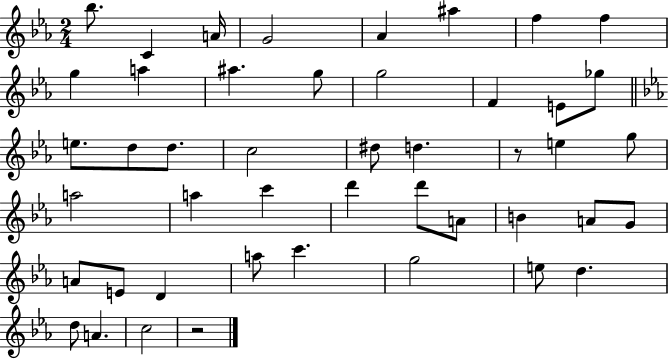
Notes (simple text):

Bb5/e. C4/q A4/s G4/h Ab4/q A#5/q F5/q F5/q G5/q A5/q A#5/q. G5/e G5/h F4/q E4/e Gb5/e E5/e. D5/e D5/e. C5/h D#5/e D5/q. R/e E5/q G5/e A5/h A5/q C6/q D6/q D6/e A4/e B4/q A4/e G4/e A4/e E4/e D4/q A5/e C6/q. G5/h E5/e D5/q. D5/e A4/q. C5/h R/h